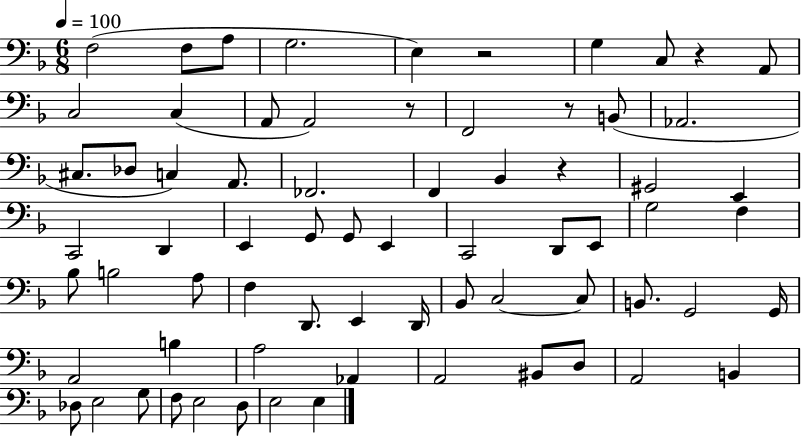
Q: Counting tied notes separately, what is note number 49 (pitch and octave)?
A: A2